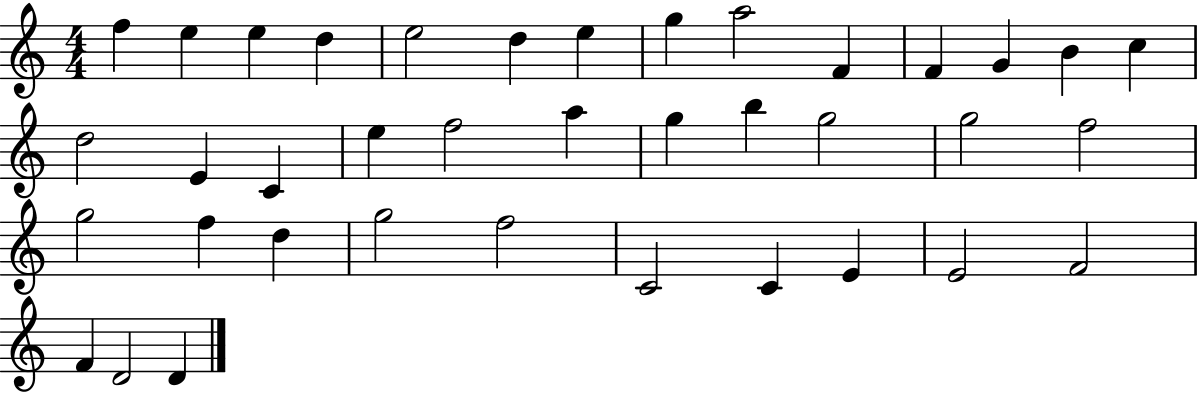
{
  \clef treble
  \numericTimeSignature
  \time 4/4
  \key c \major
  f''4 e''4 e''4 d''4 | e''2 d''4 e''4 | g''4 a''2 f'4 | f'4 g'4 b'4 c''4 | \break d''2 e'4 c'4 | e''4 f''2 a''4 | g''4 b''4 g''2 | g''2 f''2 | \break g''2 f''4 d''4 | g''2 f''2 | c'2 c'4 e'4 | e'2 f'2 | \break f'4 d'2 d'4 | \bar "|."
}